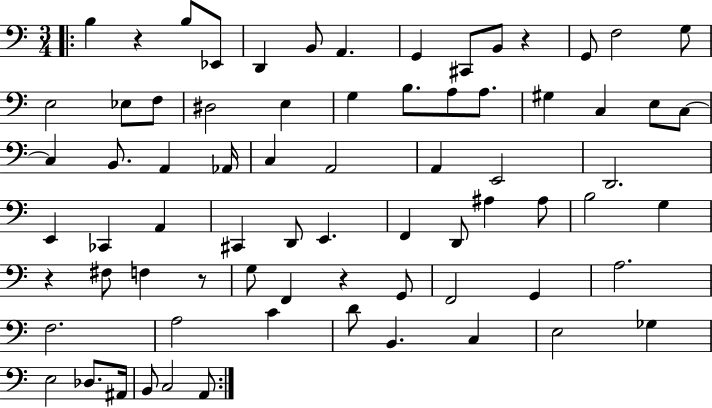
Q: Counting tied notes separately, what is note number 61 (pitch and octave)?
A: E3